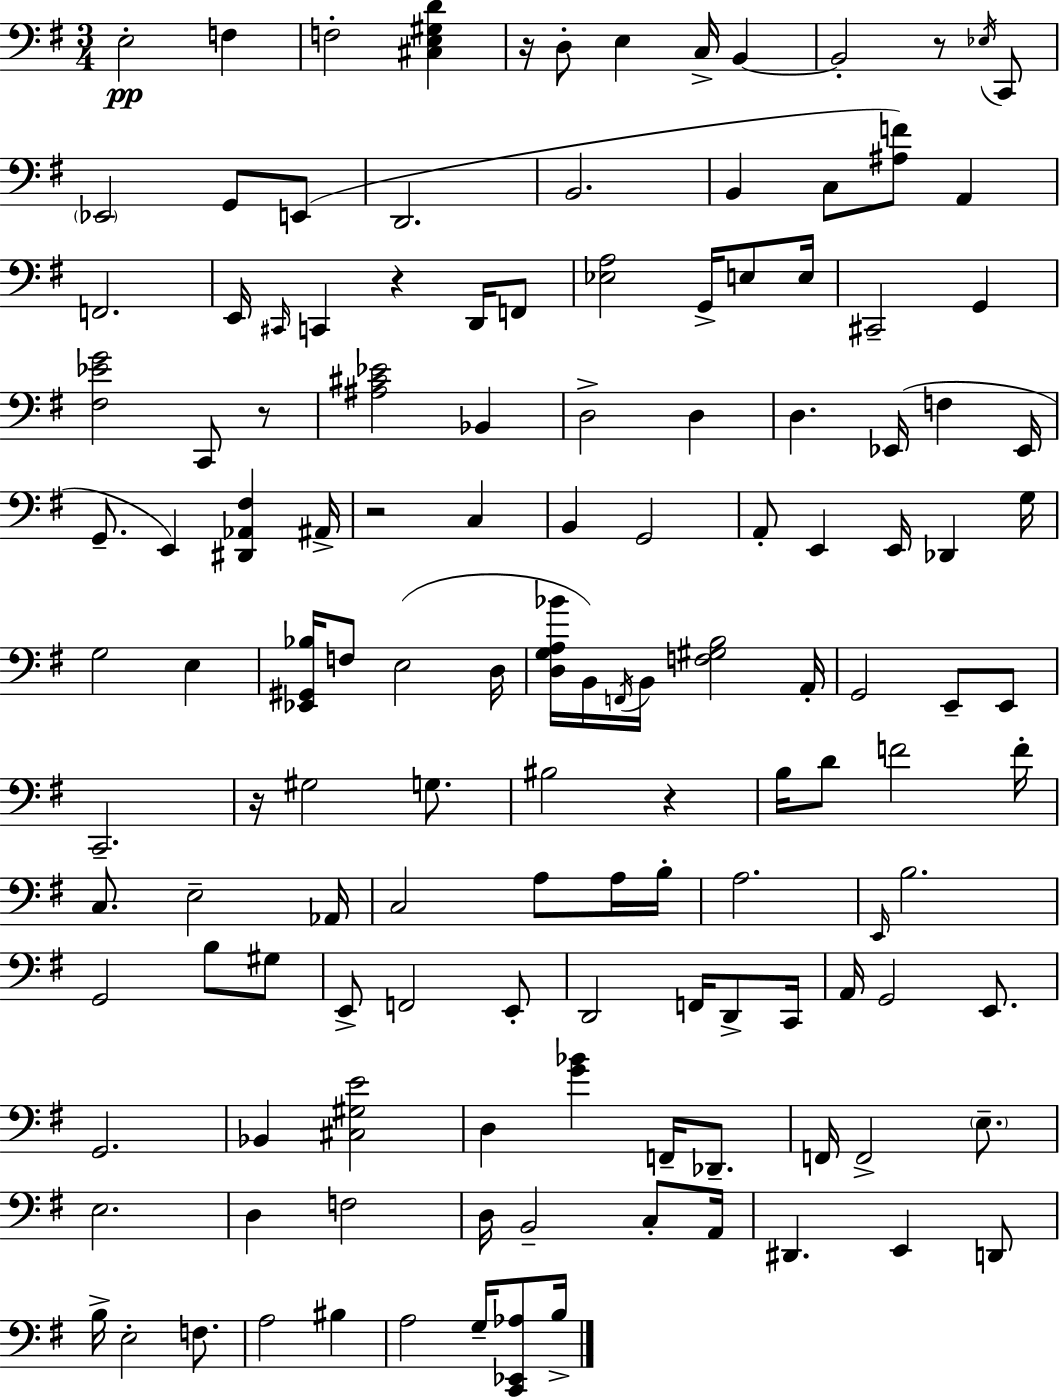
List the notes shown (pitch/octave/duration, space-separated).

E3/h F3/q F3/h [C#3,E3,G#3,D4]/q R/s D3/e E3/q C3/s B2/q B2/h R/e {Eb3/s} C2/e Eb2/h G2/e E2/e D2/h. B2/h. B2/q C3/e [A#3,F4]/e A2/q F2/h. E2/s {C#2/s} C2/q R/q D2/s F2/e [Eb3,A3]/h G2/s E3/e E3/s C#2/h G2/q [F#3,Eb4,G4]/h C2/e R/e [A#3,C#4,Eb4]/h Bb2/q D3/h D3/q D3/q. Eb2/s F3/q Eb2/s G2/e. E2/q [D#2,Ab2,F#3]/q A#2/s R/h C3/q B2/q G2/h A2/e E2/q E2/s Db2/q G3/s G3/h E3/q [Eb2,G#2,Bb3]/s F3/e E3/h D3/s [D3,G3,A3,Bb4]/s B2/s {F2/s} B2/s [F3,G#3,B3]/h A2/s G2/h E2/e E2/e C2/h. R/s G#3/h G3/e. B#3/h R/q B3/s D4/e F4/h F4/s C3/e. E3/h Ab2/s C3/h A3/e A3/s B3/s A3/h. {E2/s} B3/h. G2/h B3/e G#3/e E2/e F2/h E2/e D2/h F2/s D2/e C2/s A2/s G2/h E2/e. G2/h. Bb2/q [C#3,G#3,E4]/h D3/q [G4,Bb4]/q F2/s Db2/e. F2/s F2/h E3/e. E3/h. D3/q F3/h D3/s B2/h C3/e A2/s D#2/q. E2/q D2/e B3/s E3/h F3/e. A3/h B#3/q A3/h G3/s [C2,Eb2,Ab3]/e B3/s